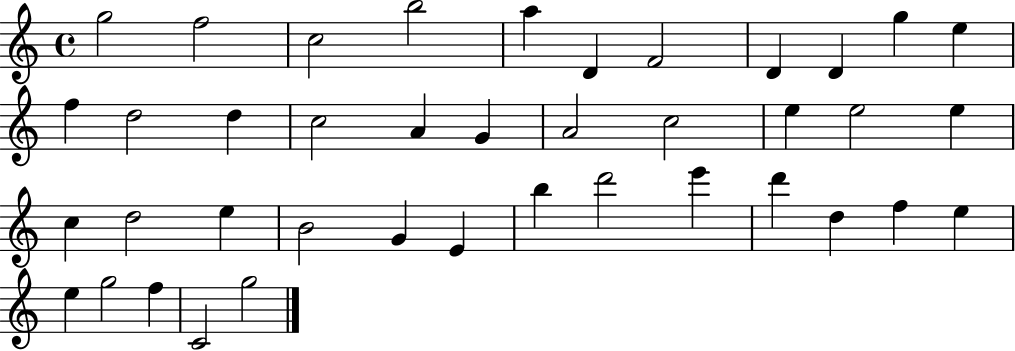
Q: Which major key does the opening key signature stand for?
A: C major